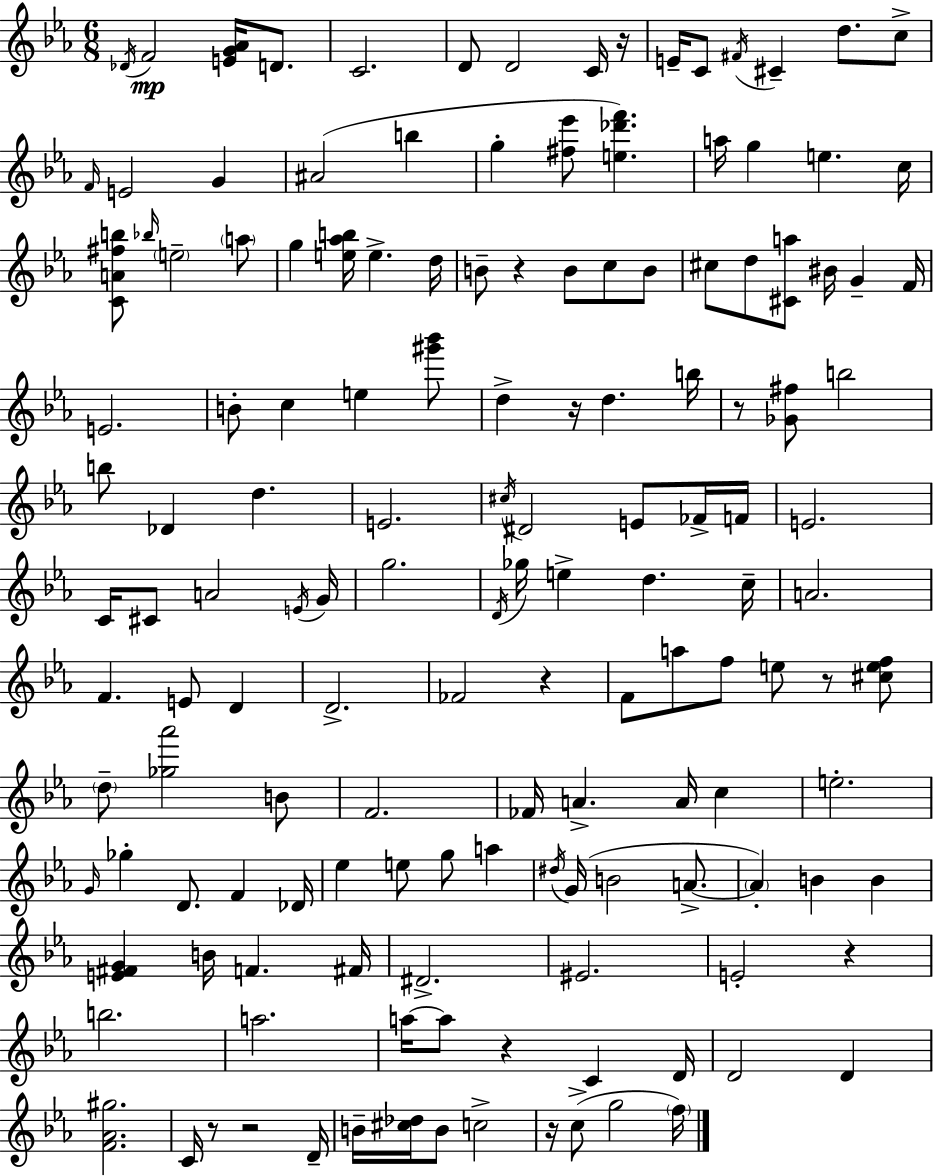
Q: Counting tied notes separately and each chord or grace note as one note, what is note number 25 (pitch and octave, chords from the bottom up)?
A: E5